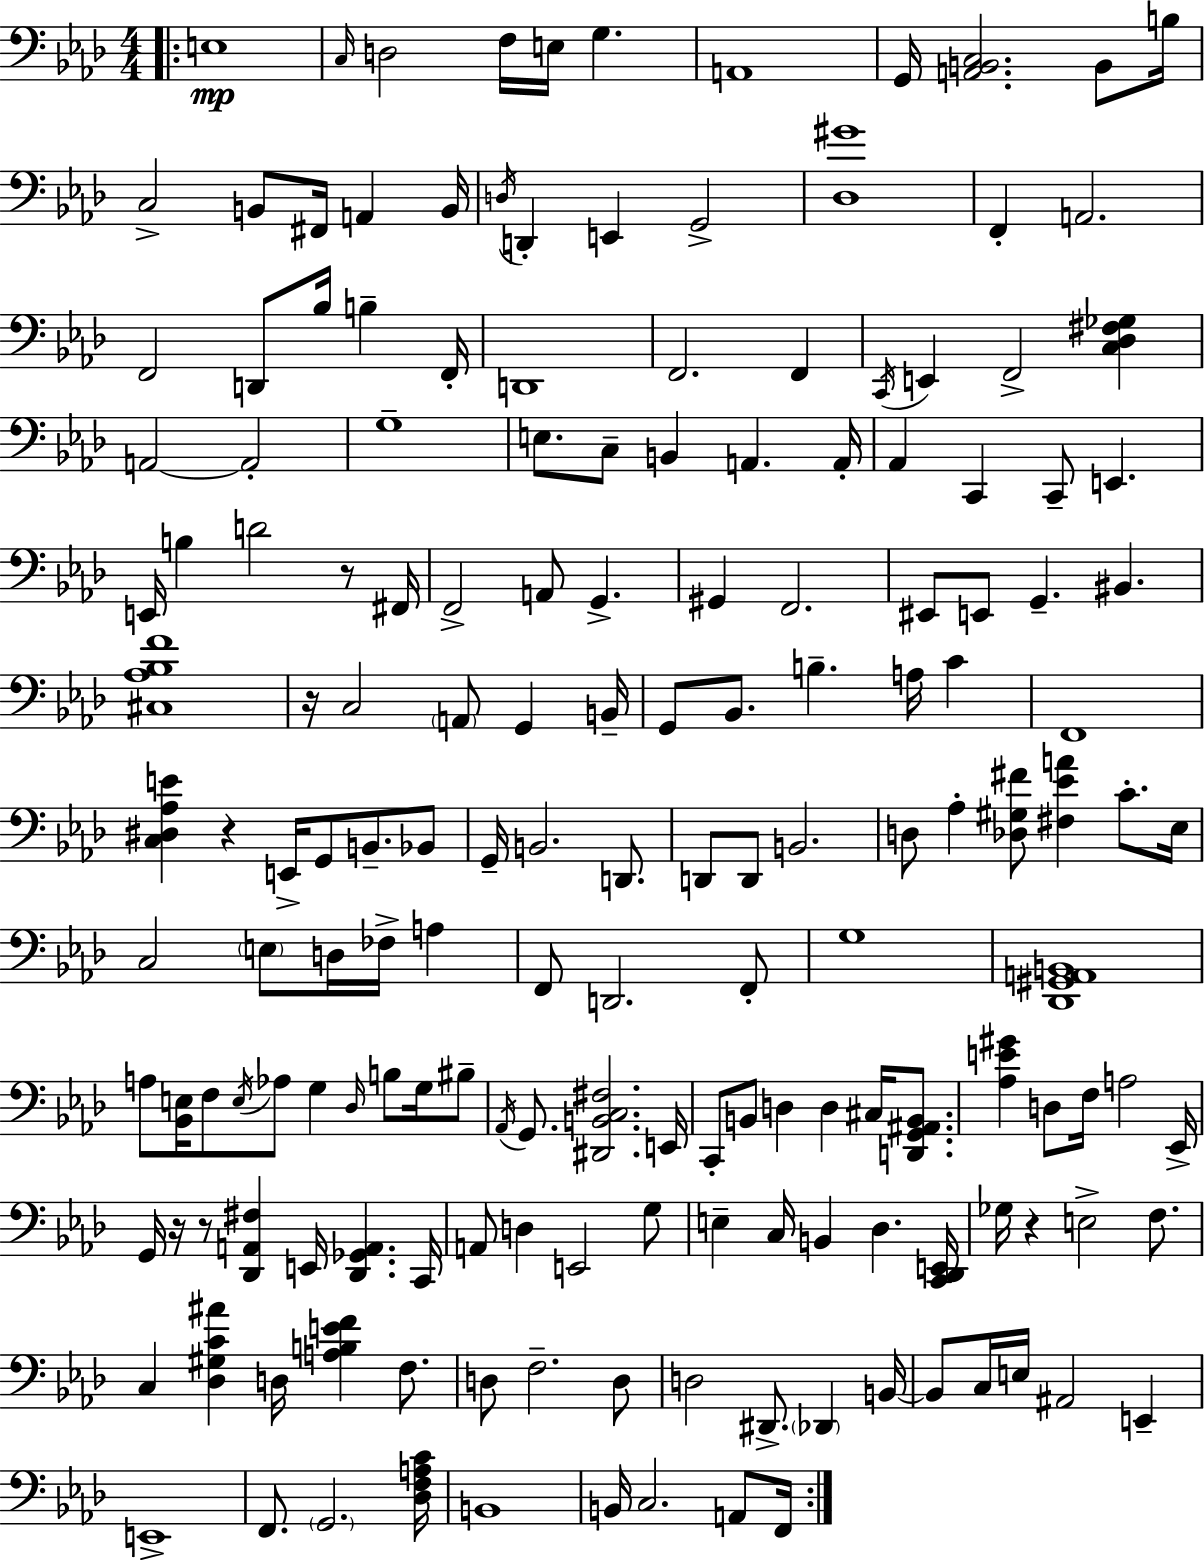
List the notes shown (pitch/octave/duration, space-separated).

E3/w {C3/s} D3/h F3/s E3/s G3/q. A2/w G2/s [A2,B2,C3]/h. B2/e B3/s C3/h B2/e F#2/s A2/q B2/s {D3/s} D2/q E2/q G2/h [Db3,G#4]/w F2/q A2/h. F2/h D2/e Bb3/s B3/q F2/s D2/w F2/h. F2/q {C2/s} E2/q F2/h [C3,Db3,F#3,Gb3]/q A2/h A2/h G3/w E3/e. C3/e B2/q A2/q. A2/s Ab2/q C2/q C2/e E2/q. E2/s B3/q D4/h R/e F#2/s F2/h A2/e G2/q. G#2/q F2/h. E#2/e E2/e G2/q. B#2/q. [C#3,Ab3,Bb3,F4]/w R/s C3/h A2/e G2/q B2/s G2/e Bb2/e. B3/q. A3/s C4/q F2/w [C3,D#3,Ab3,E4]/q R/q E2/s G2/e B2/e. Bb2/e G2/s B2/h. D2/e. D2/e D2/e B2/h. D3/e Ab3/q [Db3,G#3,F#4]/e [F#3,Eb4,A4]/q C4/e. Eb3/s C3/h E3/e D3/s Fb3/s A3/q F2/e D2/h. F2/e G3/w [Db2,G#2,A2,B2]/w A3/e [Bb2,E3]/s F3/e {E3/s} Ab3/e G3/q {Db3/s} B3/e G3/s B#3/e {Ab2/s} G2/e. [D#2,B2,C3,F#3]/h. E2/s C2/e B2/e D3/q D3/q C#3/s [D2,G2,A#2,B2]/e. [Ab3,E4,G#4]/q D3/e F3/s A3/h Eb2/s G2/s R/s R/e [Db2,A2,F#3]/q E2/s [Db2,Gb2,A2]/q. C2/s A2/e D3/q E2/h G3/e E3/q C3/s B2/q Db3/q. [C2,Db2,E2]/s Gb3/s R/q E3/h F3/e. C3/q [Db3,G#3,C4,A#4]/q D3/s [A3,B3,E4,F4]/q F3/e. D3/e F3/h. D3/e D3/h D#2/e. Db2/q B2/s B2/e C3/s E3/s A#2/h E2/q E2/w F2/e. G2/h. [Db3,F3,A3,C4]/s B2/w B2/s C3/h. A2/e F2/s